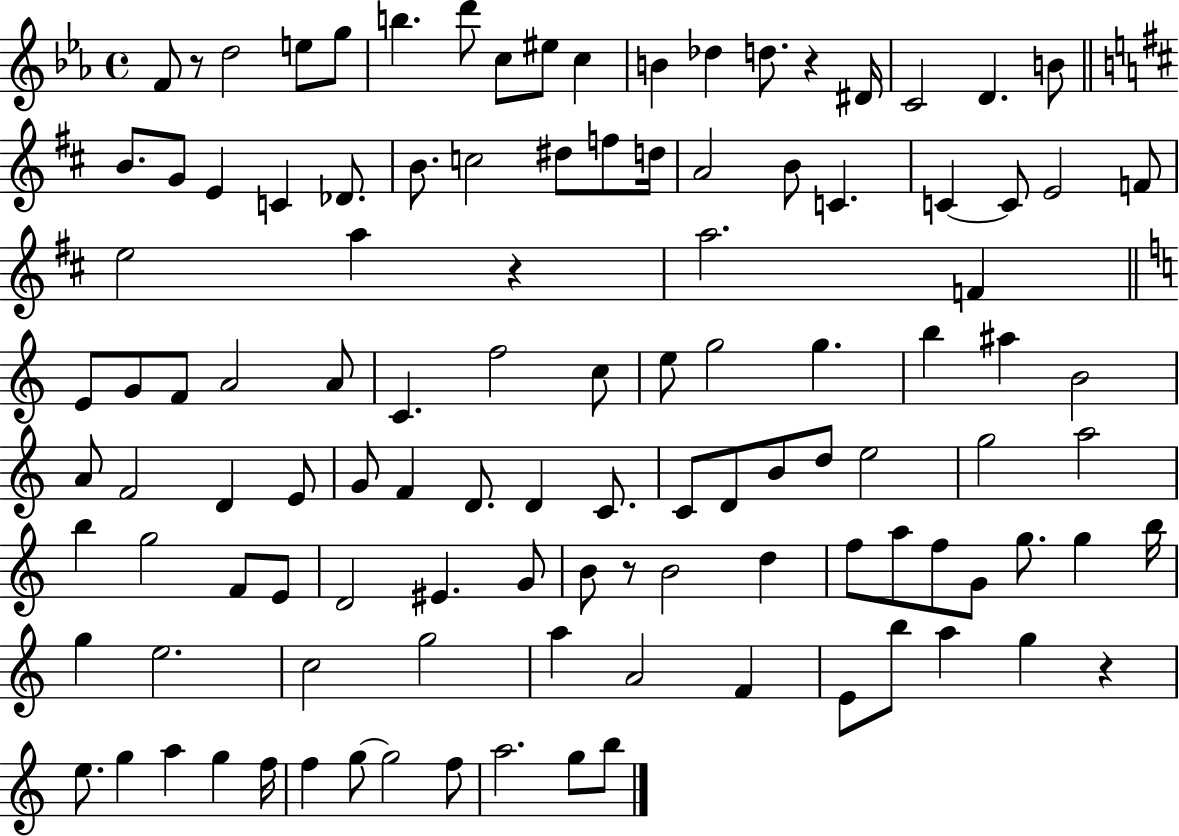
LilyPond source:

{
  \clef treble
  \time 4/4
  \defaultTimeSignature
  \key ees \major
  f'8 r8 d''2 e''8 g''8 | b''4. d'''8 c''8 eis''8 c''4 | b'4 des''4 d''8. r4 dis'16 | c'2 d'4. b'8 | \break \bar "||" \break \key b \minor b'8. g'8 e'4 c'4 des'8. | b'8. c''2 dis''8 f''8 d''16 | a'2 b'8 c'4. | c'4~ c'8 e'2 f'8 | \break e''2 a''4 r4 | a''2. f'4 | \bar "||" \break \key a \minor e'8 g'8 f'8 a'2 a'8 | c'4. f''2 c''8 | e''8 g''2 g''4. | b''4 ais''4 b'2 | \break a'8 f'2 d'4 e'8 | g'8 f'4 d'8. d'4 c'8. | c'8 d'8 b'8 d''8 e''2 | g''2 a''2 | \break b''4 g''2 f'8 e'8 | d'2 eis'4. g'8 | b'8 r8 b'2 d''4 | f''8 a''8 f''8 g'8 g''8. g''4 b''16 | \break g''4 e''2. | c''2 g''2 | a''4 a'2 f'4 | e'8 b''8 a''4 g''4 r4 | \break e''8. g''4 a''4 g''4 f''16 | f''4 g''8~ g''2 f''8 | a''2. g''8 b''8 | \bar "|."
}